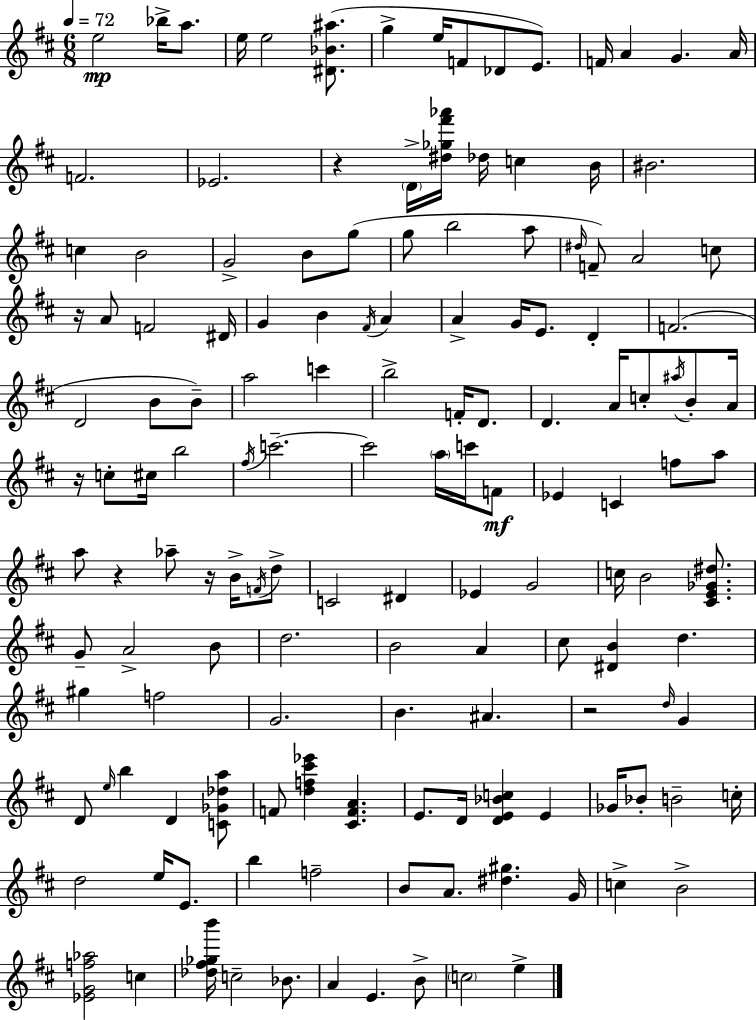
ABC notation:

X:1
T:
M:6/8
L:1/8
Q:1/4=72
K:D
!mp!e4 !accent!_b/2 a3/2 | e/2 e4 ([^D_B^a]3/2 | !accent!g2 e/2 =F _D E3/2) | =F/2 A2 G3 A/2 |
=F6 | _E6 | z2 !accent!D/2 [^d_gf'_a']/2 _d/2 =c2 B/2 | ^B6 |
=c2 B4 | !accent!G4 B (g | g b4 a | {^d/2} !tenuto!=F) A4 =c |
z/2 A =F4 ^D/2 | G2 B2 {/F/2} A2 | !accent!A2 G/2 E3/2 .D2 | (=F6 |
D4 B !tenuto!B) | a4 =c'2 | !accent!b4 .=F/2 D3/2 | D3 A/2 .=c {/^a/2} .B =A/2 |
z/2 .=c ^c/2 b4 | {/f/2} !tenuto!=c'6- | =c'4 a/2 =c'/2 !mf!=F | _E2 =C2 =f a |
a z2 !tenuto!_a z/2 !accent!B/2 {/=F/2} !accent!d | =C4 ^D2 | _E2 G4 | =c/2 B4 [^CE_G^d]3/2 |
!tenuto!G !accent!A4 B | d6 | B4 A2 | c [^DB]2 =d3 |
^g2 =f4 | G6 | B3 ^A3 | z4 {d/2} G2 |
D {e/2} b2 D2 [=C_G_da] | =F [d=fc'_e']2 [C=FA]3 | E3/2 D/2 [DE_B=c]2 E2 | _G/2 ._B !tenuto!=B4 .=c/2 |
d4 e/2 E3/2 | b2 !tenuto!=f4 | B A3/2 [^d^g]3 =G/2 | !accent!=c2 !accent!B4 |
[_EG=f_a]4 =c2 | [_df_gb']/2 !tenuto!=c4 _B3/2 | A2 E3 !accent!B | =c4 !accent!e2 |]